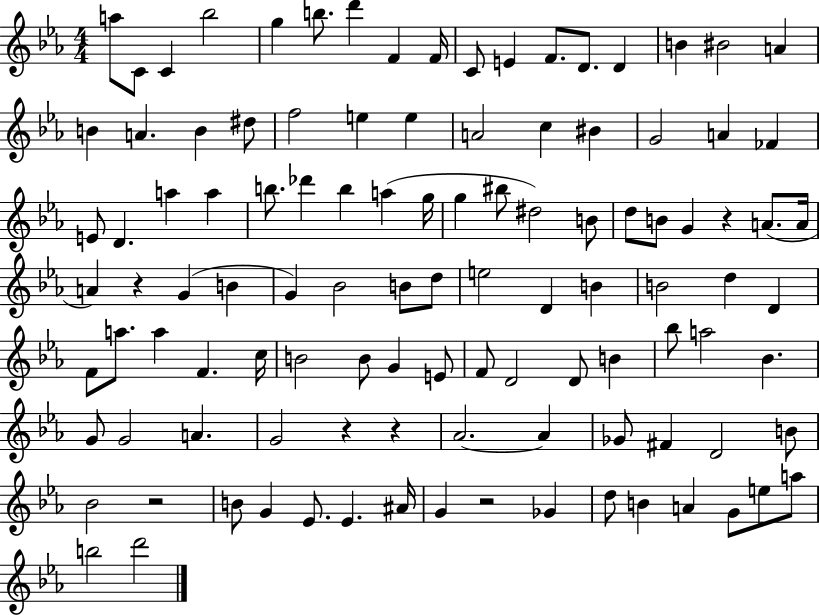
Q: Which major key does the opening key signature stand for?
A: Eb major